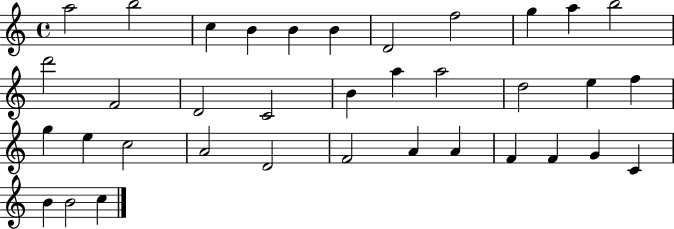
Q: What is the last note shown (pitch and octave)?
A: C5